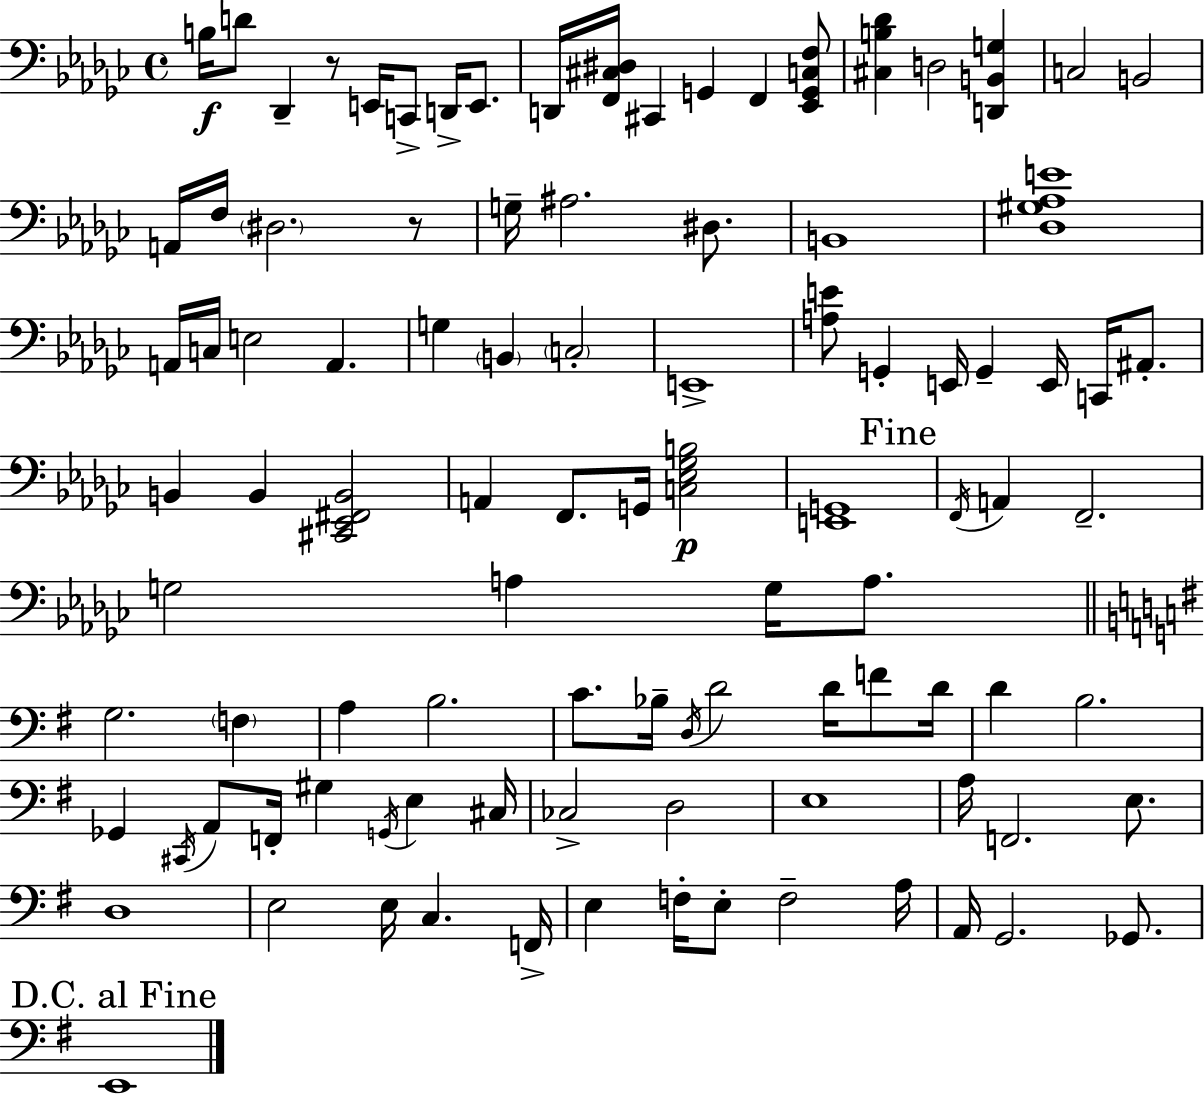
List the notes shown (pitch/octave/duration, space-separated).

B3/s D4/e Db2/q R/e E2/s C2/e D2/s E2/e. D2/s [F2,C#3,D#3]/s C#2/q G2/q F2/q [Eb2,G2,C3,F3]/e [C#3,B3,Db4]/q D3/h [D2,B2,G3]/q C3/h B2/h A2/s F3/s D#3/h. R/e G3/s A#3/h. D#3/e. B2/w [Db3,G#3,Ab3,E4]/w A2/s C3/s E3/h A2/q. G3/q B2/q C3/h E2/w [A3,E4]/e G2/q E2/s G2/q E2/s C2/s A#2/e. B2/q B2/q [C#2,Eb2,F#2,B2]/h A2/q F2/e. G2/s [C3,Eb3,Gb3,B3]/h [E2,G2]/w {F2/s} A2/q F2/h. G3/h A3/q G3/s A3/e. G3/h. F3/q A3/q B3/h. C4/e. Bb3/s {D3/s} D4/h D4/s F4/e D4/s D4/q B3/h. Gb2/q {C#2/s} A2/e F2/s G#3/q {G2/s} E3/q C#3/s Cb3/h D3/h E3/w A3/s F2/h. E3/e. D3/w E3/h E3/s C3/q. F2/s E3/q F3/s E3/e F3/h A3/s A2/s G2/h. Gb2/e. E2/w